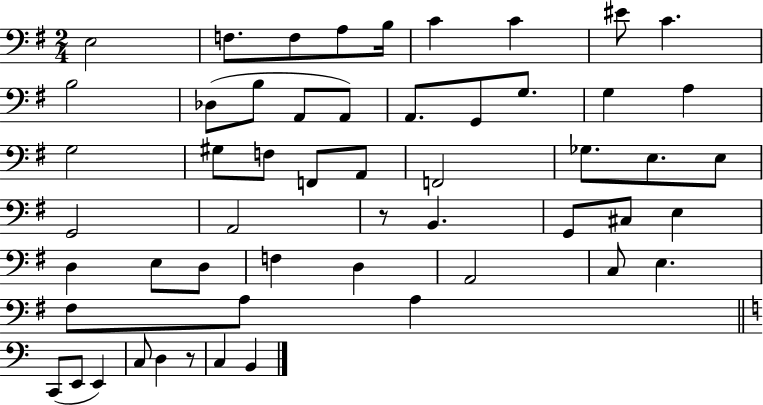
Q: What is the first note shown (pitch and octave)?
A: E3